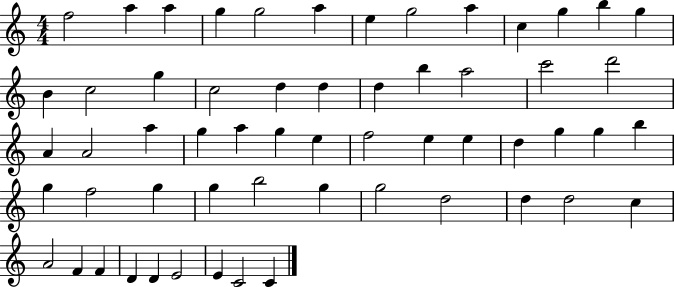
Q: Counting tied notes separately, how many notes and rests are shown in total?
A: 58